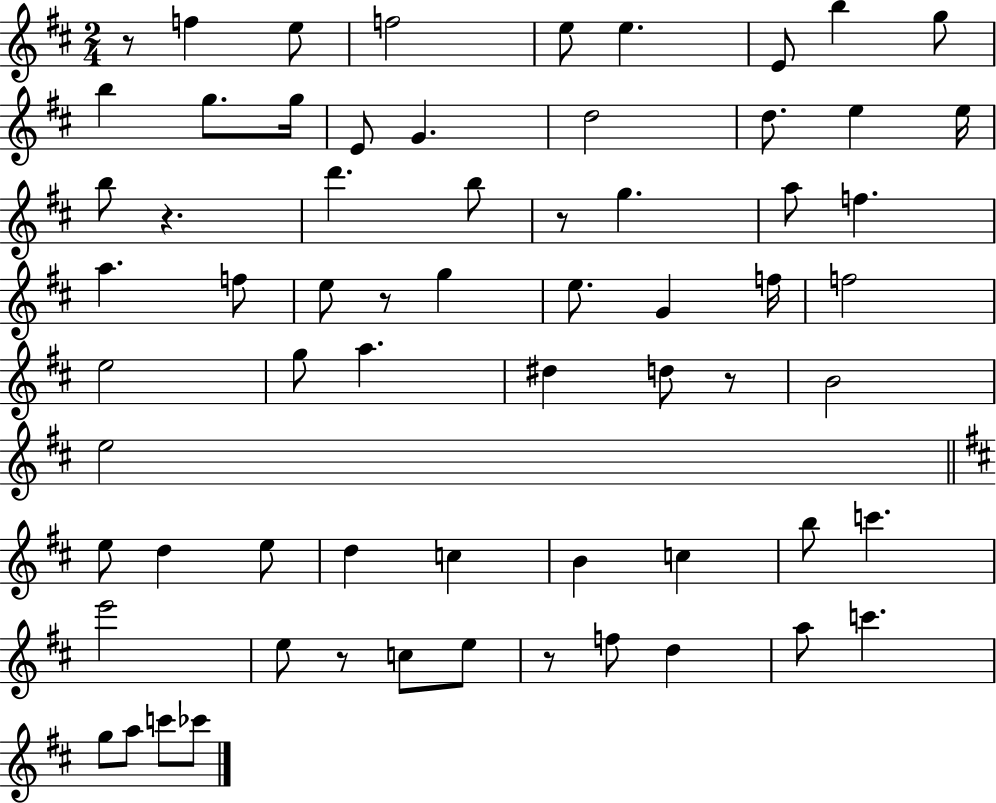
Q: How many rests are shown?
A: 7